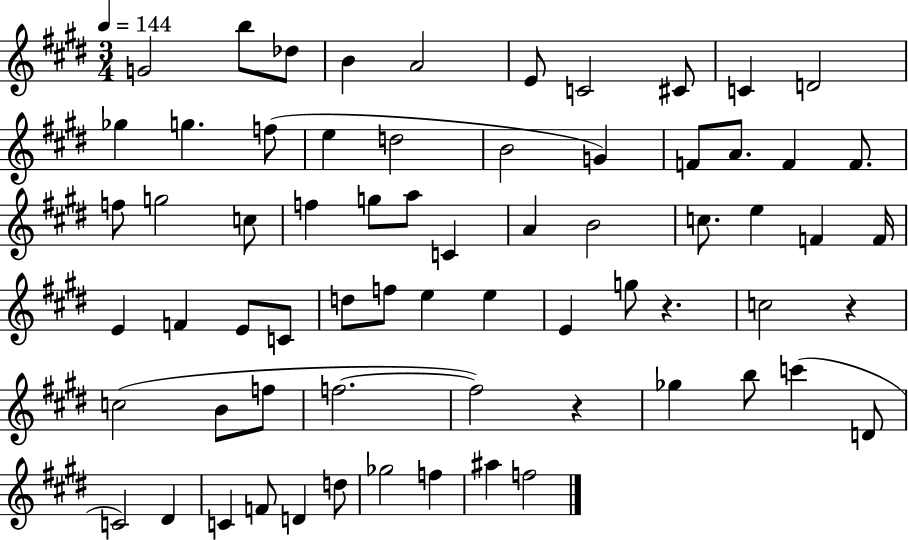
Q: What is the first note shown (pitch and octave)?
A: G4